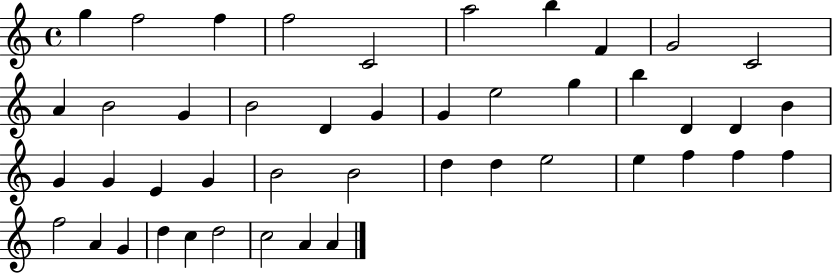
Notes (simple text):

G5/q F5/h F5/q F5/h C4/h A5/h B5/q F4/q G4/h C4/h A4/q B4/h G4/q B4/h D4/q G4/q G4/q E5/h G5/q B5/q D4/q D4/q B4/q G4/q G4/q E4/q G4/q B4/h B4/h D5/q D5/q E5/h E5/q F5/q F5/q F5/q F5/h A4/q G4/q D5/q C5/q D5/h C5/h A4/q A4/q